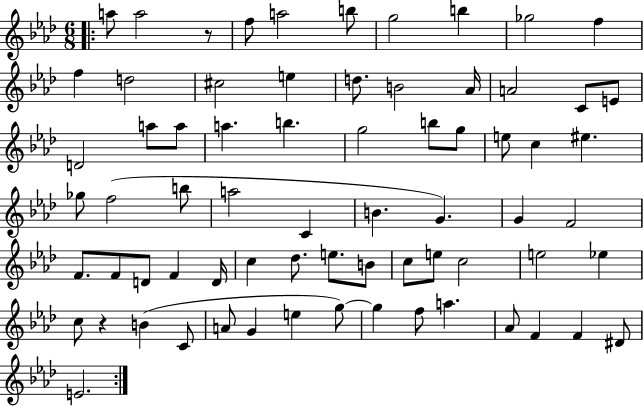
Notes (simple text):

A5/e A5/h R/e F5/e A5/h B5/e G5/h B5/q Gb5/h F5/q F5/q D5/h C#5/h E5/q D5/e. B4/h Ab4/s A4/h C4/e E4/e D4/h A5/e A5/e A5/q. B5/q. G5/h B5/e G5/e E5/e C5/q E#5/q. Gb5/e F5/h B5/e A5/h C4/q B4/q. G4/q. G4/q F4/h F4/e. F4/e D4/e F4/q D4/s C5/q Db5/e. E5/e. B4/e C5/e E5/e C5/h E5/h Eb5/q C5/e R/q B4/q C4/e A4/e G4/q E5/q G5/e G5/q F5/e A5/q. Ab4/e F4/q F4/q D#4/e E4/h.